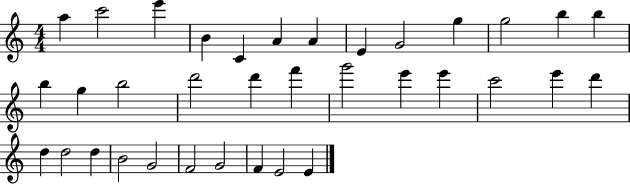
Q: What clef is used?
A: treble